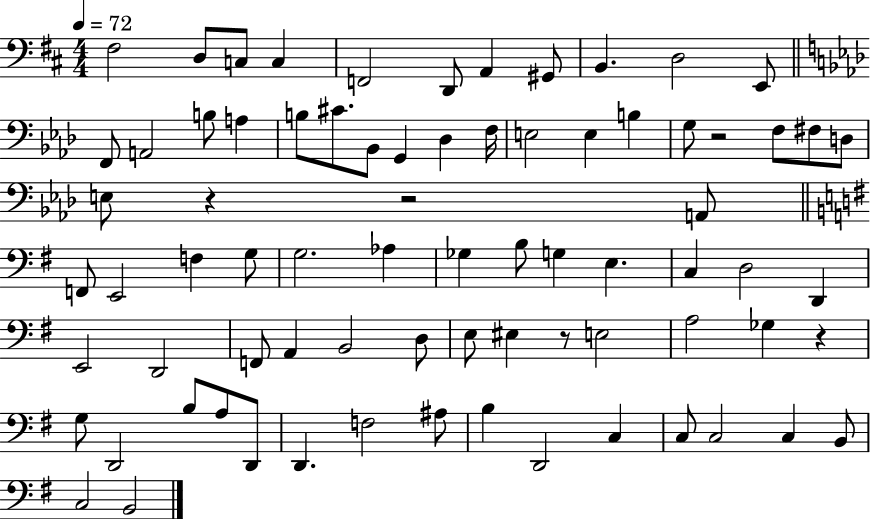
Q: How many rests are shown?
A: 5